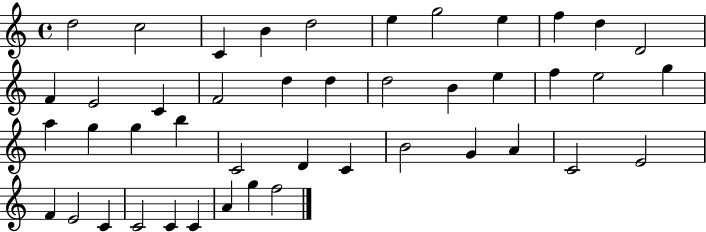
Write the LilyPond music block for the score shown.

{
  \clef treble
  \time 4/4
  \defaultTimeSignature
  \key c \major
  d''2 c''2 | c'4 b'4 d''2 | e''4 g''2 e''4 | f''4 d''4 d'2 | \break f'4 e'2 c'4 | f'2 d''4 d''4 | d''2 b'4 e''4 | f''4 e''2 g''4 | \break a''4 g''4 g''4 b''4 | c'2 d'4 c'4 | b'2 g'4 a'4 | c'2 e'2 | \break f'4 e'2 c'4 | c'2 c'4 c'4 | a'4 g''4 f''2 | \bar "|."
}